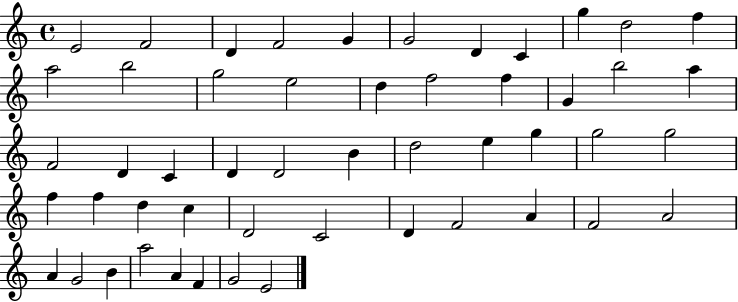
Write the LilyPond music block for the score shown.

{
  \clef treble
  \time 4/4
  \defaultTimeSignature
  \key c \major
  e'2 f'2 | d'4 f'2 g'4 | g'2 d'4 c'4 | g''4 d''2 f''4 | \break a''2 b''2 | g''2 e''2 | d''4 f''2 f''4 | g'4 b''2 a''4 | \break f'2 d'4 c'4 | d'4 d'2 b'4 | d''2 e''4 g''4 | g''2 g''2 | \break f''4 f''4 d''4 c''4 | d'2 c'2 | d'4 f'2 a'4 | f'2 a'2 | \break a'4 g'2 b'4 | a''2 a'4 f'4 | g'2 e'2 | \bar "|."
}